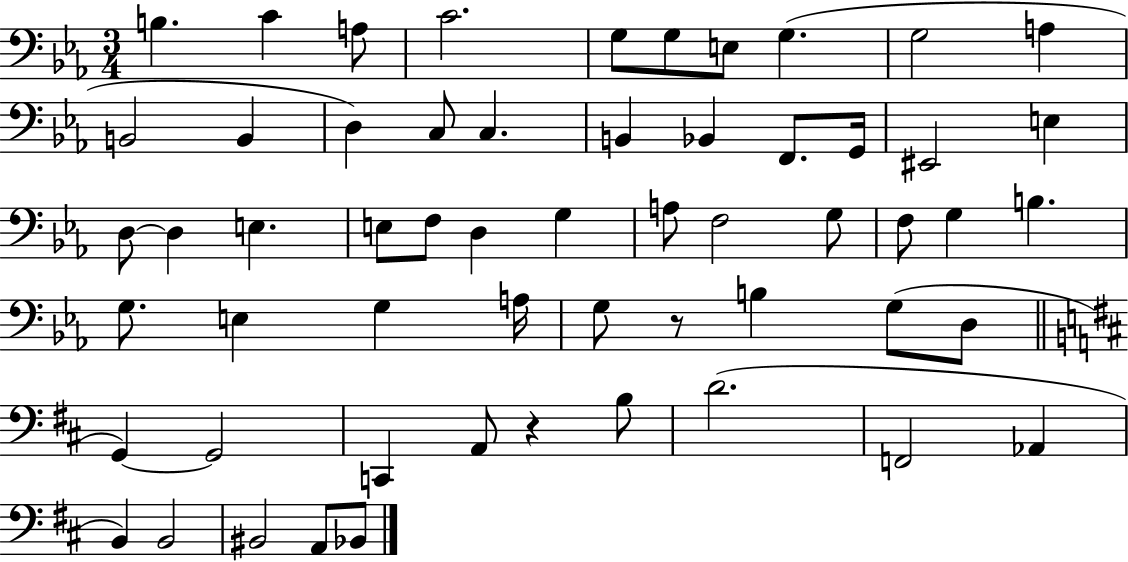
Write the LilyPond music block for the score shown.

{
  \clef bass
  \numericTimeSignature
  \time 3/4
  \key ees \major
  b4. c'4 a8 | c'2. | g8 g8 e8 g4.( | g2 a4 | \break b,2 b,4 | d4) c8 c4. | b,4 bes,4 f,8. g,16 | eis,2 e4 | \break d8~ d4 e4. | e8 f8 d4 g4 | a8 f2 g8 | f8 g4 b4. | \break g8. e4 g4 a16 | g8 r8 b4 g8( d8 | \bar "||" \break \key d \major g,4~) g,2 | c,4 a,8 r4 b8 | d'2.( | f,2 aes,4 | \break b,4) b,2 | bis,2 a,8 bes,8 | \bar "|."
}